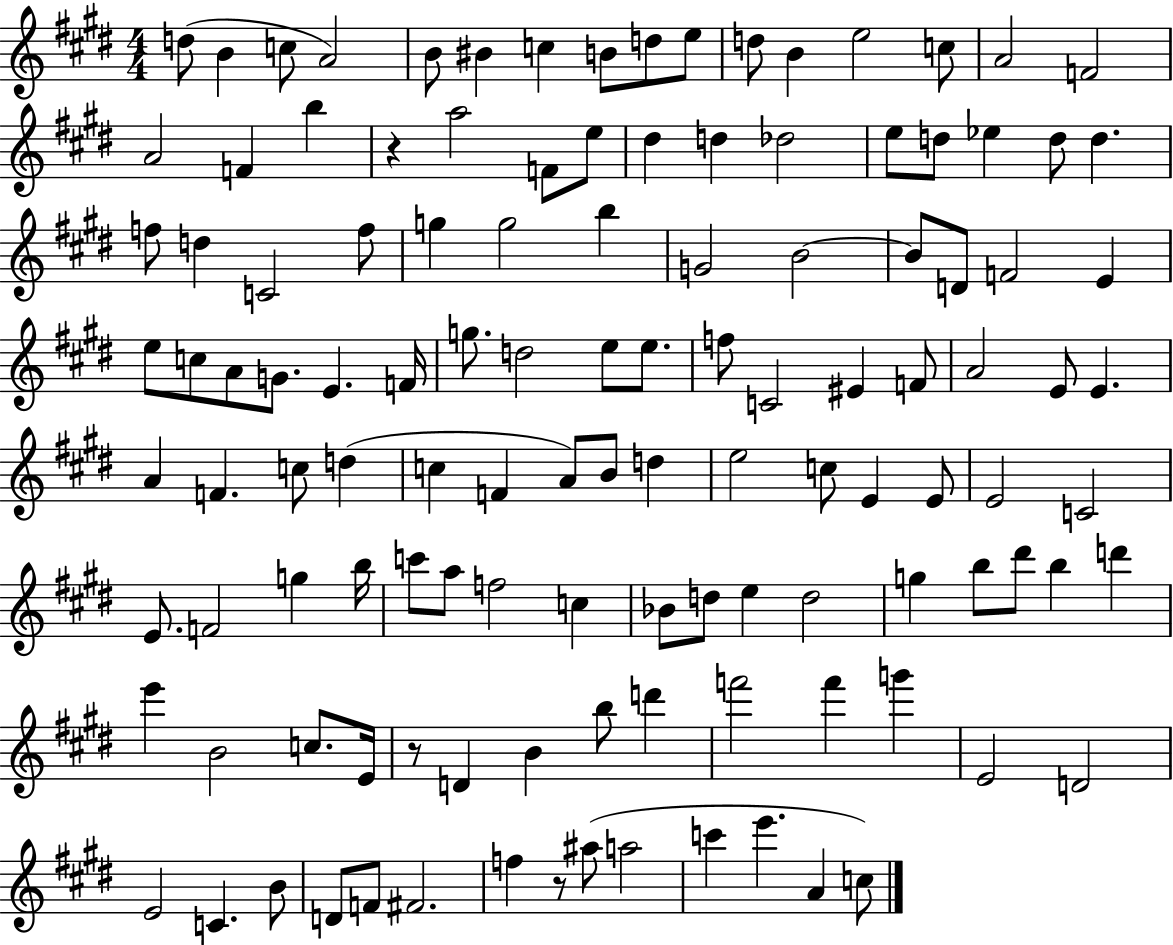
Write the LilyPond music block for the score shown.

{
  \clef treble
  \numericTimeSignature
  \time 4/4
  \key e \major
  d''8( b'4 c''8 a'2) | b'8 bis'4 c''4 b'8 d''8 e''8 | d''8 b'4 e''2 c''8 | a'2 f'2 | \break a'2 f'4 b''4 | r4 a''2 f'8 e''8 | dis''4 d''4 des''2 | e''8 d''8 ees''4 d''8 d''4. | \break f''8 d''4 c'2 f''8 | g''4 g''2 b''4 | g'2 b'2~ | b'8 d'8 f'2 e'4 | \break e''8 c''8 a'8 g'8. e'4. f'16 | g''8. d''2 e''8 e''8. | f''8 c'2 eis'4 f'8 | a'2 e'8 e'4. | \break a'4 f'4. c''8 d''4( | c''4 f'4 a'8) b'8 d''4 | e''2 c''8 e'4 e'8 | e'2 c'2 | \break e'8. f'2 g''4 b''16 | c'''8 a''8 f''2 c''4 | bes'8 d''8 e''4 d''2 | g''4 b''8 dis'''8 b''4 d'''4 | \break e'''4 b'2 c''8. e'16 | r8 d'4 b'4 b''8 d'''4 | f'''2 f'''4 g'''4 | e'2 d'2 | \break e'2 c'4. b'8 | d'8 f'8 fis'2. | f''4 r8 ais''8( a''2 | c'''4 e'''4. a'4 c''8) | \break \bar "|."
}